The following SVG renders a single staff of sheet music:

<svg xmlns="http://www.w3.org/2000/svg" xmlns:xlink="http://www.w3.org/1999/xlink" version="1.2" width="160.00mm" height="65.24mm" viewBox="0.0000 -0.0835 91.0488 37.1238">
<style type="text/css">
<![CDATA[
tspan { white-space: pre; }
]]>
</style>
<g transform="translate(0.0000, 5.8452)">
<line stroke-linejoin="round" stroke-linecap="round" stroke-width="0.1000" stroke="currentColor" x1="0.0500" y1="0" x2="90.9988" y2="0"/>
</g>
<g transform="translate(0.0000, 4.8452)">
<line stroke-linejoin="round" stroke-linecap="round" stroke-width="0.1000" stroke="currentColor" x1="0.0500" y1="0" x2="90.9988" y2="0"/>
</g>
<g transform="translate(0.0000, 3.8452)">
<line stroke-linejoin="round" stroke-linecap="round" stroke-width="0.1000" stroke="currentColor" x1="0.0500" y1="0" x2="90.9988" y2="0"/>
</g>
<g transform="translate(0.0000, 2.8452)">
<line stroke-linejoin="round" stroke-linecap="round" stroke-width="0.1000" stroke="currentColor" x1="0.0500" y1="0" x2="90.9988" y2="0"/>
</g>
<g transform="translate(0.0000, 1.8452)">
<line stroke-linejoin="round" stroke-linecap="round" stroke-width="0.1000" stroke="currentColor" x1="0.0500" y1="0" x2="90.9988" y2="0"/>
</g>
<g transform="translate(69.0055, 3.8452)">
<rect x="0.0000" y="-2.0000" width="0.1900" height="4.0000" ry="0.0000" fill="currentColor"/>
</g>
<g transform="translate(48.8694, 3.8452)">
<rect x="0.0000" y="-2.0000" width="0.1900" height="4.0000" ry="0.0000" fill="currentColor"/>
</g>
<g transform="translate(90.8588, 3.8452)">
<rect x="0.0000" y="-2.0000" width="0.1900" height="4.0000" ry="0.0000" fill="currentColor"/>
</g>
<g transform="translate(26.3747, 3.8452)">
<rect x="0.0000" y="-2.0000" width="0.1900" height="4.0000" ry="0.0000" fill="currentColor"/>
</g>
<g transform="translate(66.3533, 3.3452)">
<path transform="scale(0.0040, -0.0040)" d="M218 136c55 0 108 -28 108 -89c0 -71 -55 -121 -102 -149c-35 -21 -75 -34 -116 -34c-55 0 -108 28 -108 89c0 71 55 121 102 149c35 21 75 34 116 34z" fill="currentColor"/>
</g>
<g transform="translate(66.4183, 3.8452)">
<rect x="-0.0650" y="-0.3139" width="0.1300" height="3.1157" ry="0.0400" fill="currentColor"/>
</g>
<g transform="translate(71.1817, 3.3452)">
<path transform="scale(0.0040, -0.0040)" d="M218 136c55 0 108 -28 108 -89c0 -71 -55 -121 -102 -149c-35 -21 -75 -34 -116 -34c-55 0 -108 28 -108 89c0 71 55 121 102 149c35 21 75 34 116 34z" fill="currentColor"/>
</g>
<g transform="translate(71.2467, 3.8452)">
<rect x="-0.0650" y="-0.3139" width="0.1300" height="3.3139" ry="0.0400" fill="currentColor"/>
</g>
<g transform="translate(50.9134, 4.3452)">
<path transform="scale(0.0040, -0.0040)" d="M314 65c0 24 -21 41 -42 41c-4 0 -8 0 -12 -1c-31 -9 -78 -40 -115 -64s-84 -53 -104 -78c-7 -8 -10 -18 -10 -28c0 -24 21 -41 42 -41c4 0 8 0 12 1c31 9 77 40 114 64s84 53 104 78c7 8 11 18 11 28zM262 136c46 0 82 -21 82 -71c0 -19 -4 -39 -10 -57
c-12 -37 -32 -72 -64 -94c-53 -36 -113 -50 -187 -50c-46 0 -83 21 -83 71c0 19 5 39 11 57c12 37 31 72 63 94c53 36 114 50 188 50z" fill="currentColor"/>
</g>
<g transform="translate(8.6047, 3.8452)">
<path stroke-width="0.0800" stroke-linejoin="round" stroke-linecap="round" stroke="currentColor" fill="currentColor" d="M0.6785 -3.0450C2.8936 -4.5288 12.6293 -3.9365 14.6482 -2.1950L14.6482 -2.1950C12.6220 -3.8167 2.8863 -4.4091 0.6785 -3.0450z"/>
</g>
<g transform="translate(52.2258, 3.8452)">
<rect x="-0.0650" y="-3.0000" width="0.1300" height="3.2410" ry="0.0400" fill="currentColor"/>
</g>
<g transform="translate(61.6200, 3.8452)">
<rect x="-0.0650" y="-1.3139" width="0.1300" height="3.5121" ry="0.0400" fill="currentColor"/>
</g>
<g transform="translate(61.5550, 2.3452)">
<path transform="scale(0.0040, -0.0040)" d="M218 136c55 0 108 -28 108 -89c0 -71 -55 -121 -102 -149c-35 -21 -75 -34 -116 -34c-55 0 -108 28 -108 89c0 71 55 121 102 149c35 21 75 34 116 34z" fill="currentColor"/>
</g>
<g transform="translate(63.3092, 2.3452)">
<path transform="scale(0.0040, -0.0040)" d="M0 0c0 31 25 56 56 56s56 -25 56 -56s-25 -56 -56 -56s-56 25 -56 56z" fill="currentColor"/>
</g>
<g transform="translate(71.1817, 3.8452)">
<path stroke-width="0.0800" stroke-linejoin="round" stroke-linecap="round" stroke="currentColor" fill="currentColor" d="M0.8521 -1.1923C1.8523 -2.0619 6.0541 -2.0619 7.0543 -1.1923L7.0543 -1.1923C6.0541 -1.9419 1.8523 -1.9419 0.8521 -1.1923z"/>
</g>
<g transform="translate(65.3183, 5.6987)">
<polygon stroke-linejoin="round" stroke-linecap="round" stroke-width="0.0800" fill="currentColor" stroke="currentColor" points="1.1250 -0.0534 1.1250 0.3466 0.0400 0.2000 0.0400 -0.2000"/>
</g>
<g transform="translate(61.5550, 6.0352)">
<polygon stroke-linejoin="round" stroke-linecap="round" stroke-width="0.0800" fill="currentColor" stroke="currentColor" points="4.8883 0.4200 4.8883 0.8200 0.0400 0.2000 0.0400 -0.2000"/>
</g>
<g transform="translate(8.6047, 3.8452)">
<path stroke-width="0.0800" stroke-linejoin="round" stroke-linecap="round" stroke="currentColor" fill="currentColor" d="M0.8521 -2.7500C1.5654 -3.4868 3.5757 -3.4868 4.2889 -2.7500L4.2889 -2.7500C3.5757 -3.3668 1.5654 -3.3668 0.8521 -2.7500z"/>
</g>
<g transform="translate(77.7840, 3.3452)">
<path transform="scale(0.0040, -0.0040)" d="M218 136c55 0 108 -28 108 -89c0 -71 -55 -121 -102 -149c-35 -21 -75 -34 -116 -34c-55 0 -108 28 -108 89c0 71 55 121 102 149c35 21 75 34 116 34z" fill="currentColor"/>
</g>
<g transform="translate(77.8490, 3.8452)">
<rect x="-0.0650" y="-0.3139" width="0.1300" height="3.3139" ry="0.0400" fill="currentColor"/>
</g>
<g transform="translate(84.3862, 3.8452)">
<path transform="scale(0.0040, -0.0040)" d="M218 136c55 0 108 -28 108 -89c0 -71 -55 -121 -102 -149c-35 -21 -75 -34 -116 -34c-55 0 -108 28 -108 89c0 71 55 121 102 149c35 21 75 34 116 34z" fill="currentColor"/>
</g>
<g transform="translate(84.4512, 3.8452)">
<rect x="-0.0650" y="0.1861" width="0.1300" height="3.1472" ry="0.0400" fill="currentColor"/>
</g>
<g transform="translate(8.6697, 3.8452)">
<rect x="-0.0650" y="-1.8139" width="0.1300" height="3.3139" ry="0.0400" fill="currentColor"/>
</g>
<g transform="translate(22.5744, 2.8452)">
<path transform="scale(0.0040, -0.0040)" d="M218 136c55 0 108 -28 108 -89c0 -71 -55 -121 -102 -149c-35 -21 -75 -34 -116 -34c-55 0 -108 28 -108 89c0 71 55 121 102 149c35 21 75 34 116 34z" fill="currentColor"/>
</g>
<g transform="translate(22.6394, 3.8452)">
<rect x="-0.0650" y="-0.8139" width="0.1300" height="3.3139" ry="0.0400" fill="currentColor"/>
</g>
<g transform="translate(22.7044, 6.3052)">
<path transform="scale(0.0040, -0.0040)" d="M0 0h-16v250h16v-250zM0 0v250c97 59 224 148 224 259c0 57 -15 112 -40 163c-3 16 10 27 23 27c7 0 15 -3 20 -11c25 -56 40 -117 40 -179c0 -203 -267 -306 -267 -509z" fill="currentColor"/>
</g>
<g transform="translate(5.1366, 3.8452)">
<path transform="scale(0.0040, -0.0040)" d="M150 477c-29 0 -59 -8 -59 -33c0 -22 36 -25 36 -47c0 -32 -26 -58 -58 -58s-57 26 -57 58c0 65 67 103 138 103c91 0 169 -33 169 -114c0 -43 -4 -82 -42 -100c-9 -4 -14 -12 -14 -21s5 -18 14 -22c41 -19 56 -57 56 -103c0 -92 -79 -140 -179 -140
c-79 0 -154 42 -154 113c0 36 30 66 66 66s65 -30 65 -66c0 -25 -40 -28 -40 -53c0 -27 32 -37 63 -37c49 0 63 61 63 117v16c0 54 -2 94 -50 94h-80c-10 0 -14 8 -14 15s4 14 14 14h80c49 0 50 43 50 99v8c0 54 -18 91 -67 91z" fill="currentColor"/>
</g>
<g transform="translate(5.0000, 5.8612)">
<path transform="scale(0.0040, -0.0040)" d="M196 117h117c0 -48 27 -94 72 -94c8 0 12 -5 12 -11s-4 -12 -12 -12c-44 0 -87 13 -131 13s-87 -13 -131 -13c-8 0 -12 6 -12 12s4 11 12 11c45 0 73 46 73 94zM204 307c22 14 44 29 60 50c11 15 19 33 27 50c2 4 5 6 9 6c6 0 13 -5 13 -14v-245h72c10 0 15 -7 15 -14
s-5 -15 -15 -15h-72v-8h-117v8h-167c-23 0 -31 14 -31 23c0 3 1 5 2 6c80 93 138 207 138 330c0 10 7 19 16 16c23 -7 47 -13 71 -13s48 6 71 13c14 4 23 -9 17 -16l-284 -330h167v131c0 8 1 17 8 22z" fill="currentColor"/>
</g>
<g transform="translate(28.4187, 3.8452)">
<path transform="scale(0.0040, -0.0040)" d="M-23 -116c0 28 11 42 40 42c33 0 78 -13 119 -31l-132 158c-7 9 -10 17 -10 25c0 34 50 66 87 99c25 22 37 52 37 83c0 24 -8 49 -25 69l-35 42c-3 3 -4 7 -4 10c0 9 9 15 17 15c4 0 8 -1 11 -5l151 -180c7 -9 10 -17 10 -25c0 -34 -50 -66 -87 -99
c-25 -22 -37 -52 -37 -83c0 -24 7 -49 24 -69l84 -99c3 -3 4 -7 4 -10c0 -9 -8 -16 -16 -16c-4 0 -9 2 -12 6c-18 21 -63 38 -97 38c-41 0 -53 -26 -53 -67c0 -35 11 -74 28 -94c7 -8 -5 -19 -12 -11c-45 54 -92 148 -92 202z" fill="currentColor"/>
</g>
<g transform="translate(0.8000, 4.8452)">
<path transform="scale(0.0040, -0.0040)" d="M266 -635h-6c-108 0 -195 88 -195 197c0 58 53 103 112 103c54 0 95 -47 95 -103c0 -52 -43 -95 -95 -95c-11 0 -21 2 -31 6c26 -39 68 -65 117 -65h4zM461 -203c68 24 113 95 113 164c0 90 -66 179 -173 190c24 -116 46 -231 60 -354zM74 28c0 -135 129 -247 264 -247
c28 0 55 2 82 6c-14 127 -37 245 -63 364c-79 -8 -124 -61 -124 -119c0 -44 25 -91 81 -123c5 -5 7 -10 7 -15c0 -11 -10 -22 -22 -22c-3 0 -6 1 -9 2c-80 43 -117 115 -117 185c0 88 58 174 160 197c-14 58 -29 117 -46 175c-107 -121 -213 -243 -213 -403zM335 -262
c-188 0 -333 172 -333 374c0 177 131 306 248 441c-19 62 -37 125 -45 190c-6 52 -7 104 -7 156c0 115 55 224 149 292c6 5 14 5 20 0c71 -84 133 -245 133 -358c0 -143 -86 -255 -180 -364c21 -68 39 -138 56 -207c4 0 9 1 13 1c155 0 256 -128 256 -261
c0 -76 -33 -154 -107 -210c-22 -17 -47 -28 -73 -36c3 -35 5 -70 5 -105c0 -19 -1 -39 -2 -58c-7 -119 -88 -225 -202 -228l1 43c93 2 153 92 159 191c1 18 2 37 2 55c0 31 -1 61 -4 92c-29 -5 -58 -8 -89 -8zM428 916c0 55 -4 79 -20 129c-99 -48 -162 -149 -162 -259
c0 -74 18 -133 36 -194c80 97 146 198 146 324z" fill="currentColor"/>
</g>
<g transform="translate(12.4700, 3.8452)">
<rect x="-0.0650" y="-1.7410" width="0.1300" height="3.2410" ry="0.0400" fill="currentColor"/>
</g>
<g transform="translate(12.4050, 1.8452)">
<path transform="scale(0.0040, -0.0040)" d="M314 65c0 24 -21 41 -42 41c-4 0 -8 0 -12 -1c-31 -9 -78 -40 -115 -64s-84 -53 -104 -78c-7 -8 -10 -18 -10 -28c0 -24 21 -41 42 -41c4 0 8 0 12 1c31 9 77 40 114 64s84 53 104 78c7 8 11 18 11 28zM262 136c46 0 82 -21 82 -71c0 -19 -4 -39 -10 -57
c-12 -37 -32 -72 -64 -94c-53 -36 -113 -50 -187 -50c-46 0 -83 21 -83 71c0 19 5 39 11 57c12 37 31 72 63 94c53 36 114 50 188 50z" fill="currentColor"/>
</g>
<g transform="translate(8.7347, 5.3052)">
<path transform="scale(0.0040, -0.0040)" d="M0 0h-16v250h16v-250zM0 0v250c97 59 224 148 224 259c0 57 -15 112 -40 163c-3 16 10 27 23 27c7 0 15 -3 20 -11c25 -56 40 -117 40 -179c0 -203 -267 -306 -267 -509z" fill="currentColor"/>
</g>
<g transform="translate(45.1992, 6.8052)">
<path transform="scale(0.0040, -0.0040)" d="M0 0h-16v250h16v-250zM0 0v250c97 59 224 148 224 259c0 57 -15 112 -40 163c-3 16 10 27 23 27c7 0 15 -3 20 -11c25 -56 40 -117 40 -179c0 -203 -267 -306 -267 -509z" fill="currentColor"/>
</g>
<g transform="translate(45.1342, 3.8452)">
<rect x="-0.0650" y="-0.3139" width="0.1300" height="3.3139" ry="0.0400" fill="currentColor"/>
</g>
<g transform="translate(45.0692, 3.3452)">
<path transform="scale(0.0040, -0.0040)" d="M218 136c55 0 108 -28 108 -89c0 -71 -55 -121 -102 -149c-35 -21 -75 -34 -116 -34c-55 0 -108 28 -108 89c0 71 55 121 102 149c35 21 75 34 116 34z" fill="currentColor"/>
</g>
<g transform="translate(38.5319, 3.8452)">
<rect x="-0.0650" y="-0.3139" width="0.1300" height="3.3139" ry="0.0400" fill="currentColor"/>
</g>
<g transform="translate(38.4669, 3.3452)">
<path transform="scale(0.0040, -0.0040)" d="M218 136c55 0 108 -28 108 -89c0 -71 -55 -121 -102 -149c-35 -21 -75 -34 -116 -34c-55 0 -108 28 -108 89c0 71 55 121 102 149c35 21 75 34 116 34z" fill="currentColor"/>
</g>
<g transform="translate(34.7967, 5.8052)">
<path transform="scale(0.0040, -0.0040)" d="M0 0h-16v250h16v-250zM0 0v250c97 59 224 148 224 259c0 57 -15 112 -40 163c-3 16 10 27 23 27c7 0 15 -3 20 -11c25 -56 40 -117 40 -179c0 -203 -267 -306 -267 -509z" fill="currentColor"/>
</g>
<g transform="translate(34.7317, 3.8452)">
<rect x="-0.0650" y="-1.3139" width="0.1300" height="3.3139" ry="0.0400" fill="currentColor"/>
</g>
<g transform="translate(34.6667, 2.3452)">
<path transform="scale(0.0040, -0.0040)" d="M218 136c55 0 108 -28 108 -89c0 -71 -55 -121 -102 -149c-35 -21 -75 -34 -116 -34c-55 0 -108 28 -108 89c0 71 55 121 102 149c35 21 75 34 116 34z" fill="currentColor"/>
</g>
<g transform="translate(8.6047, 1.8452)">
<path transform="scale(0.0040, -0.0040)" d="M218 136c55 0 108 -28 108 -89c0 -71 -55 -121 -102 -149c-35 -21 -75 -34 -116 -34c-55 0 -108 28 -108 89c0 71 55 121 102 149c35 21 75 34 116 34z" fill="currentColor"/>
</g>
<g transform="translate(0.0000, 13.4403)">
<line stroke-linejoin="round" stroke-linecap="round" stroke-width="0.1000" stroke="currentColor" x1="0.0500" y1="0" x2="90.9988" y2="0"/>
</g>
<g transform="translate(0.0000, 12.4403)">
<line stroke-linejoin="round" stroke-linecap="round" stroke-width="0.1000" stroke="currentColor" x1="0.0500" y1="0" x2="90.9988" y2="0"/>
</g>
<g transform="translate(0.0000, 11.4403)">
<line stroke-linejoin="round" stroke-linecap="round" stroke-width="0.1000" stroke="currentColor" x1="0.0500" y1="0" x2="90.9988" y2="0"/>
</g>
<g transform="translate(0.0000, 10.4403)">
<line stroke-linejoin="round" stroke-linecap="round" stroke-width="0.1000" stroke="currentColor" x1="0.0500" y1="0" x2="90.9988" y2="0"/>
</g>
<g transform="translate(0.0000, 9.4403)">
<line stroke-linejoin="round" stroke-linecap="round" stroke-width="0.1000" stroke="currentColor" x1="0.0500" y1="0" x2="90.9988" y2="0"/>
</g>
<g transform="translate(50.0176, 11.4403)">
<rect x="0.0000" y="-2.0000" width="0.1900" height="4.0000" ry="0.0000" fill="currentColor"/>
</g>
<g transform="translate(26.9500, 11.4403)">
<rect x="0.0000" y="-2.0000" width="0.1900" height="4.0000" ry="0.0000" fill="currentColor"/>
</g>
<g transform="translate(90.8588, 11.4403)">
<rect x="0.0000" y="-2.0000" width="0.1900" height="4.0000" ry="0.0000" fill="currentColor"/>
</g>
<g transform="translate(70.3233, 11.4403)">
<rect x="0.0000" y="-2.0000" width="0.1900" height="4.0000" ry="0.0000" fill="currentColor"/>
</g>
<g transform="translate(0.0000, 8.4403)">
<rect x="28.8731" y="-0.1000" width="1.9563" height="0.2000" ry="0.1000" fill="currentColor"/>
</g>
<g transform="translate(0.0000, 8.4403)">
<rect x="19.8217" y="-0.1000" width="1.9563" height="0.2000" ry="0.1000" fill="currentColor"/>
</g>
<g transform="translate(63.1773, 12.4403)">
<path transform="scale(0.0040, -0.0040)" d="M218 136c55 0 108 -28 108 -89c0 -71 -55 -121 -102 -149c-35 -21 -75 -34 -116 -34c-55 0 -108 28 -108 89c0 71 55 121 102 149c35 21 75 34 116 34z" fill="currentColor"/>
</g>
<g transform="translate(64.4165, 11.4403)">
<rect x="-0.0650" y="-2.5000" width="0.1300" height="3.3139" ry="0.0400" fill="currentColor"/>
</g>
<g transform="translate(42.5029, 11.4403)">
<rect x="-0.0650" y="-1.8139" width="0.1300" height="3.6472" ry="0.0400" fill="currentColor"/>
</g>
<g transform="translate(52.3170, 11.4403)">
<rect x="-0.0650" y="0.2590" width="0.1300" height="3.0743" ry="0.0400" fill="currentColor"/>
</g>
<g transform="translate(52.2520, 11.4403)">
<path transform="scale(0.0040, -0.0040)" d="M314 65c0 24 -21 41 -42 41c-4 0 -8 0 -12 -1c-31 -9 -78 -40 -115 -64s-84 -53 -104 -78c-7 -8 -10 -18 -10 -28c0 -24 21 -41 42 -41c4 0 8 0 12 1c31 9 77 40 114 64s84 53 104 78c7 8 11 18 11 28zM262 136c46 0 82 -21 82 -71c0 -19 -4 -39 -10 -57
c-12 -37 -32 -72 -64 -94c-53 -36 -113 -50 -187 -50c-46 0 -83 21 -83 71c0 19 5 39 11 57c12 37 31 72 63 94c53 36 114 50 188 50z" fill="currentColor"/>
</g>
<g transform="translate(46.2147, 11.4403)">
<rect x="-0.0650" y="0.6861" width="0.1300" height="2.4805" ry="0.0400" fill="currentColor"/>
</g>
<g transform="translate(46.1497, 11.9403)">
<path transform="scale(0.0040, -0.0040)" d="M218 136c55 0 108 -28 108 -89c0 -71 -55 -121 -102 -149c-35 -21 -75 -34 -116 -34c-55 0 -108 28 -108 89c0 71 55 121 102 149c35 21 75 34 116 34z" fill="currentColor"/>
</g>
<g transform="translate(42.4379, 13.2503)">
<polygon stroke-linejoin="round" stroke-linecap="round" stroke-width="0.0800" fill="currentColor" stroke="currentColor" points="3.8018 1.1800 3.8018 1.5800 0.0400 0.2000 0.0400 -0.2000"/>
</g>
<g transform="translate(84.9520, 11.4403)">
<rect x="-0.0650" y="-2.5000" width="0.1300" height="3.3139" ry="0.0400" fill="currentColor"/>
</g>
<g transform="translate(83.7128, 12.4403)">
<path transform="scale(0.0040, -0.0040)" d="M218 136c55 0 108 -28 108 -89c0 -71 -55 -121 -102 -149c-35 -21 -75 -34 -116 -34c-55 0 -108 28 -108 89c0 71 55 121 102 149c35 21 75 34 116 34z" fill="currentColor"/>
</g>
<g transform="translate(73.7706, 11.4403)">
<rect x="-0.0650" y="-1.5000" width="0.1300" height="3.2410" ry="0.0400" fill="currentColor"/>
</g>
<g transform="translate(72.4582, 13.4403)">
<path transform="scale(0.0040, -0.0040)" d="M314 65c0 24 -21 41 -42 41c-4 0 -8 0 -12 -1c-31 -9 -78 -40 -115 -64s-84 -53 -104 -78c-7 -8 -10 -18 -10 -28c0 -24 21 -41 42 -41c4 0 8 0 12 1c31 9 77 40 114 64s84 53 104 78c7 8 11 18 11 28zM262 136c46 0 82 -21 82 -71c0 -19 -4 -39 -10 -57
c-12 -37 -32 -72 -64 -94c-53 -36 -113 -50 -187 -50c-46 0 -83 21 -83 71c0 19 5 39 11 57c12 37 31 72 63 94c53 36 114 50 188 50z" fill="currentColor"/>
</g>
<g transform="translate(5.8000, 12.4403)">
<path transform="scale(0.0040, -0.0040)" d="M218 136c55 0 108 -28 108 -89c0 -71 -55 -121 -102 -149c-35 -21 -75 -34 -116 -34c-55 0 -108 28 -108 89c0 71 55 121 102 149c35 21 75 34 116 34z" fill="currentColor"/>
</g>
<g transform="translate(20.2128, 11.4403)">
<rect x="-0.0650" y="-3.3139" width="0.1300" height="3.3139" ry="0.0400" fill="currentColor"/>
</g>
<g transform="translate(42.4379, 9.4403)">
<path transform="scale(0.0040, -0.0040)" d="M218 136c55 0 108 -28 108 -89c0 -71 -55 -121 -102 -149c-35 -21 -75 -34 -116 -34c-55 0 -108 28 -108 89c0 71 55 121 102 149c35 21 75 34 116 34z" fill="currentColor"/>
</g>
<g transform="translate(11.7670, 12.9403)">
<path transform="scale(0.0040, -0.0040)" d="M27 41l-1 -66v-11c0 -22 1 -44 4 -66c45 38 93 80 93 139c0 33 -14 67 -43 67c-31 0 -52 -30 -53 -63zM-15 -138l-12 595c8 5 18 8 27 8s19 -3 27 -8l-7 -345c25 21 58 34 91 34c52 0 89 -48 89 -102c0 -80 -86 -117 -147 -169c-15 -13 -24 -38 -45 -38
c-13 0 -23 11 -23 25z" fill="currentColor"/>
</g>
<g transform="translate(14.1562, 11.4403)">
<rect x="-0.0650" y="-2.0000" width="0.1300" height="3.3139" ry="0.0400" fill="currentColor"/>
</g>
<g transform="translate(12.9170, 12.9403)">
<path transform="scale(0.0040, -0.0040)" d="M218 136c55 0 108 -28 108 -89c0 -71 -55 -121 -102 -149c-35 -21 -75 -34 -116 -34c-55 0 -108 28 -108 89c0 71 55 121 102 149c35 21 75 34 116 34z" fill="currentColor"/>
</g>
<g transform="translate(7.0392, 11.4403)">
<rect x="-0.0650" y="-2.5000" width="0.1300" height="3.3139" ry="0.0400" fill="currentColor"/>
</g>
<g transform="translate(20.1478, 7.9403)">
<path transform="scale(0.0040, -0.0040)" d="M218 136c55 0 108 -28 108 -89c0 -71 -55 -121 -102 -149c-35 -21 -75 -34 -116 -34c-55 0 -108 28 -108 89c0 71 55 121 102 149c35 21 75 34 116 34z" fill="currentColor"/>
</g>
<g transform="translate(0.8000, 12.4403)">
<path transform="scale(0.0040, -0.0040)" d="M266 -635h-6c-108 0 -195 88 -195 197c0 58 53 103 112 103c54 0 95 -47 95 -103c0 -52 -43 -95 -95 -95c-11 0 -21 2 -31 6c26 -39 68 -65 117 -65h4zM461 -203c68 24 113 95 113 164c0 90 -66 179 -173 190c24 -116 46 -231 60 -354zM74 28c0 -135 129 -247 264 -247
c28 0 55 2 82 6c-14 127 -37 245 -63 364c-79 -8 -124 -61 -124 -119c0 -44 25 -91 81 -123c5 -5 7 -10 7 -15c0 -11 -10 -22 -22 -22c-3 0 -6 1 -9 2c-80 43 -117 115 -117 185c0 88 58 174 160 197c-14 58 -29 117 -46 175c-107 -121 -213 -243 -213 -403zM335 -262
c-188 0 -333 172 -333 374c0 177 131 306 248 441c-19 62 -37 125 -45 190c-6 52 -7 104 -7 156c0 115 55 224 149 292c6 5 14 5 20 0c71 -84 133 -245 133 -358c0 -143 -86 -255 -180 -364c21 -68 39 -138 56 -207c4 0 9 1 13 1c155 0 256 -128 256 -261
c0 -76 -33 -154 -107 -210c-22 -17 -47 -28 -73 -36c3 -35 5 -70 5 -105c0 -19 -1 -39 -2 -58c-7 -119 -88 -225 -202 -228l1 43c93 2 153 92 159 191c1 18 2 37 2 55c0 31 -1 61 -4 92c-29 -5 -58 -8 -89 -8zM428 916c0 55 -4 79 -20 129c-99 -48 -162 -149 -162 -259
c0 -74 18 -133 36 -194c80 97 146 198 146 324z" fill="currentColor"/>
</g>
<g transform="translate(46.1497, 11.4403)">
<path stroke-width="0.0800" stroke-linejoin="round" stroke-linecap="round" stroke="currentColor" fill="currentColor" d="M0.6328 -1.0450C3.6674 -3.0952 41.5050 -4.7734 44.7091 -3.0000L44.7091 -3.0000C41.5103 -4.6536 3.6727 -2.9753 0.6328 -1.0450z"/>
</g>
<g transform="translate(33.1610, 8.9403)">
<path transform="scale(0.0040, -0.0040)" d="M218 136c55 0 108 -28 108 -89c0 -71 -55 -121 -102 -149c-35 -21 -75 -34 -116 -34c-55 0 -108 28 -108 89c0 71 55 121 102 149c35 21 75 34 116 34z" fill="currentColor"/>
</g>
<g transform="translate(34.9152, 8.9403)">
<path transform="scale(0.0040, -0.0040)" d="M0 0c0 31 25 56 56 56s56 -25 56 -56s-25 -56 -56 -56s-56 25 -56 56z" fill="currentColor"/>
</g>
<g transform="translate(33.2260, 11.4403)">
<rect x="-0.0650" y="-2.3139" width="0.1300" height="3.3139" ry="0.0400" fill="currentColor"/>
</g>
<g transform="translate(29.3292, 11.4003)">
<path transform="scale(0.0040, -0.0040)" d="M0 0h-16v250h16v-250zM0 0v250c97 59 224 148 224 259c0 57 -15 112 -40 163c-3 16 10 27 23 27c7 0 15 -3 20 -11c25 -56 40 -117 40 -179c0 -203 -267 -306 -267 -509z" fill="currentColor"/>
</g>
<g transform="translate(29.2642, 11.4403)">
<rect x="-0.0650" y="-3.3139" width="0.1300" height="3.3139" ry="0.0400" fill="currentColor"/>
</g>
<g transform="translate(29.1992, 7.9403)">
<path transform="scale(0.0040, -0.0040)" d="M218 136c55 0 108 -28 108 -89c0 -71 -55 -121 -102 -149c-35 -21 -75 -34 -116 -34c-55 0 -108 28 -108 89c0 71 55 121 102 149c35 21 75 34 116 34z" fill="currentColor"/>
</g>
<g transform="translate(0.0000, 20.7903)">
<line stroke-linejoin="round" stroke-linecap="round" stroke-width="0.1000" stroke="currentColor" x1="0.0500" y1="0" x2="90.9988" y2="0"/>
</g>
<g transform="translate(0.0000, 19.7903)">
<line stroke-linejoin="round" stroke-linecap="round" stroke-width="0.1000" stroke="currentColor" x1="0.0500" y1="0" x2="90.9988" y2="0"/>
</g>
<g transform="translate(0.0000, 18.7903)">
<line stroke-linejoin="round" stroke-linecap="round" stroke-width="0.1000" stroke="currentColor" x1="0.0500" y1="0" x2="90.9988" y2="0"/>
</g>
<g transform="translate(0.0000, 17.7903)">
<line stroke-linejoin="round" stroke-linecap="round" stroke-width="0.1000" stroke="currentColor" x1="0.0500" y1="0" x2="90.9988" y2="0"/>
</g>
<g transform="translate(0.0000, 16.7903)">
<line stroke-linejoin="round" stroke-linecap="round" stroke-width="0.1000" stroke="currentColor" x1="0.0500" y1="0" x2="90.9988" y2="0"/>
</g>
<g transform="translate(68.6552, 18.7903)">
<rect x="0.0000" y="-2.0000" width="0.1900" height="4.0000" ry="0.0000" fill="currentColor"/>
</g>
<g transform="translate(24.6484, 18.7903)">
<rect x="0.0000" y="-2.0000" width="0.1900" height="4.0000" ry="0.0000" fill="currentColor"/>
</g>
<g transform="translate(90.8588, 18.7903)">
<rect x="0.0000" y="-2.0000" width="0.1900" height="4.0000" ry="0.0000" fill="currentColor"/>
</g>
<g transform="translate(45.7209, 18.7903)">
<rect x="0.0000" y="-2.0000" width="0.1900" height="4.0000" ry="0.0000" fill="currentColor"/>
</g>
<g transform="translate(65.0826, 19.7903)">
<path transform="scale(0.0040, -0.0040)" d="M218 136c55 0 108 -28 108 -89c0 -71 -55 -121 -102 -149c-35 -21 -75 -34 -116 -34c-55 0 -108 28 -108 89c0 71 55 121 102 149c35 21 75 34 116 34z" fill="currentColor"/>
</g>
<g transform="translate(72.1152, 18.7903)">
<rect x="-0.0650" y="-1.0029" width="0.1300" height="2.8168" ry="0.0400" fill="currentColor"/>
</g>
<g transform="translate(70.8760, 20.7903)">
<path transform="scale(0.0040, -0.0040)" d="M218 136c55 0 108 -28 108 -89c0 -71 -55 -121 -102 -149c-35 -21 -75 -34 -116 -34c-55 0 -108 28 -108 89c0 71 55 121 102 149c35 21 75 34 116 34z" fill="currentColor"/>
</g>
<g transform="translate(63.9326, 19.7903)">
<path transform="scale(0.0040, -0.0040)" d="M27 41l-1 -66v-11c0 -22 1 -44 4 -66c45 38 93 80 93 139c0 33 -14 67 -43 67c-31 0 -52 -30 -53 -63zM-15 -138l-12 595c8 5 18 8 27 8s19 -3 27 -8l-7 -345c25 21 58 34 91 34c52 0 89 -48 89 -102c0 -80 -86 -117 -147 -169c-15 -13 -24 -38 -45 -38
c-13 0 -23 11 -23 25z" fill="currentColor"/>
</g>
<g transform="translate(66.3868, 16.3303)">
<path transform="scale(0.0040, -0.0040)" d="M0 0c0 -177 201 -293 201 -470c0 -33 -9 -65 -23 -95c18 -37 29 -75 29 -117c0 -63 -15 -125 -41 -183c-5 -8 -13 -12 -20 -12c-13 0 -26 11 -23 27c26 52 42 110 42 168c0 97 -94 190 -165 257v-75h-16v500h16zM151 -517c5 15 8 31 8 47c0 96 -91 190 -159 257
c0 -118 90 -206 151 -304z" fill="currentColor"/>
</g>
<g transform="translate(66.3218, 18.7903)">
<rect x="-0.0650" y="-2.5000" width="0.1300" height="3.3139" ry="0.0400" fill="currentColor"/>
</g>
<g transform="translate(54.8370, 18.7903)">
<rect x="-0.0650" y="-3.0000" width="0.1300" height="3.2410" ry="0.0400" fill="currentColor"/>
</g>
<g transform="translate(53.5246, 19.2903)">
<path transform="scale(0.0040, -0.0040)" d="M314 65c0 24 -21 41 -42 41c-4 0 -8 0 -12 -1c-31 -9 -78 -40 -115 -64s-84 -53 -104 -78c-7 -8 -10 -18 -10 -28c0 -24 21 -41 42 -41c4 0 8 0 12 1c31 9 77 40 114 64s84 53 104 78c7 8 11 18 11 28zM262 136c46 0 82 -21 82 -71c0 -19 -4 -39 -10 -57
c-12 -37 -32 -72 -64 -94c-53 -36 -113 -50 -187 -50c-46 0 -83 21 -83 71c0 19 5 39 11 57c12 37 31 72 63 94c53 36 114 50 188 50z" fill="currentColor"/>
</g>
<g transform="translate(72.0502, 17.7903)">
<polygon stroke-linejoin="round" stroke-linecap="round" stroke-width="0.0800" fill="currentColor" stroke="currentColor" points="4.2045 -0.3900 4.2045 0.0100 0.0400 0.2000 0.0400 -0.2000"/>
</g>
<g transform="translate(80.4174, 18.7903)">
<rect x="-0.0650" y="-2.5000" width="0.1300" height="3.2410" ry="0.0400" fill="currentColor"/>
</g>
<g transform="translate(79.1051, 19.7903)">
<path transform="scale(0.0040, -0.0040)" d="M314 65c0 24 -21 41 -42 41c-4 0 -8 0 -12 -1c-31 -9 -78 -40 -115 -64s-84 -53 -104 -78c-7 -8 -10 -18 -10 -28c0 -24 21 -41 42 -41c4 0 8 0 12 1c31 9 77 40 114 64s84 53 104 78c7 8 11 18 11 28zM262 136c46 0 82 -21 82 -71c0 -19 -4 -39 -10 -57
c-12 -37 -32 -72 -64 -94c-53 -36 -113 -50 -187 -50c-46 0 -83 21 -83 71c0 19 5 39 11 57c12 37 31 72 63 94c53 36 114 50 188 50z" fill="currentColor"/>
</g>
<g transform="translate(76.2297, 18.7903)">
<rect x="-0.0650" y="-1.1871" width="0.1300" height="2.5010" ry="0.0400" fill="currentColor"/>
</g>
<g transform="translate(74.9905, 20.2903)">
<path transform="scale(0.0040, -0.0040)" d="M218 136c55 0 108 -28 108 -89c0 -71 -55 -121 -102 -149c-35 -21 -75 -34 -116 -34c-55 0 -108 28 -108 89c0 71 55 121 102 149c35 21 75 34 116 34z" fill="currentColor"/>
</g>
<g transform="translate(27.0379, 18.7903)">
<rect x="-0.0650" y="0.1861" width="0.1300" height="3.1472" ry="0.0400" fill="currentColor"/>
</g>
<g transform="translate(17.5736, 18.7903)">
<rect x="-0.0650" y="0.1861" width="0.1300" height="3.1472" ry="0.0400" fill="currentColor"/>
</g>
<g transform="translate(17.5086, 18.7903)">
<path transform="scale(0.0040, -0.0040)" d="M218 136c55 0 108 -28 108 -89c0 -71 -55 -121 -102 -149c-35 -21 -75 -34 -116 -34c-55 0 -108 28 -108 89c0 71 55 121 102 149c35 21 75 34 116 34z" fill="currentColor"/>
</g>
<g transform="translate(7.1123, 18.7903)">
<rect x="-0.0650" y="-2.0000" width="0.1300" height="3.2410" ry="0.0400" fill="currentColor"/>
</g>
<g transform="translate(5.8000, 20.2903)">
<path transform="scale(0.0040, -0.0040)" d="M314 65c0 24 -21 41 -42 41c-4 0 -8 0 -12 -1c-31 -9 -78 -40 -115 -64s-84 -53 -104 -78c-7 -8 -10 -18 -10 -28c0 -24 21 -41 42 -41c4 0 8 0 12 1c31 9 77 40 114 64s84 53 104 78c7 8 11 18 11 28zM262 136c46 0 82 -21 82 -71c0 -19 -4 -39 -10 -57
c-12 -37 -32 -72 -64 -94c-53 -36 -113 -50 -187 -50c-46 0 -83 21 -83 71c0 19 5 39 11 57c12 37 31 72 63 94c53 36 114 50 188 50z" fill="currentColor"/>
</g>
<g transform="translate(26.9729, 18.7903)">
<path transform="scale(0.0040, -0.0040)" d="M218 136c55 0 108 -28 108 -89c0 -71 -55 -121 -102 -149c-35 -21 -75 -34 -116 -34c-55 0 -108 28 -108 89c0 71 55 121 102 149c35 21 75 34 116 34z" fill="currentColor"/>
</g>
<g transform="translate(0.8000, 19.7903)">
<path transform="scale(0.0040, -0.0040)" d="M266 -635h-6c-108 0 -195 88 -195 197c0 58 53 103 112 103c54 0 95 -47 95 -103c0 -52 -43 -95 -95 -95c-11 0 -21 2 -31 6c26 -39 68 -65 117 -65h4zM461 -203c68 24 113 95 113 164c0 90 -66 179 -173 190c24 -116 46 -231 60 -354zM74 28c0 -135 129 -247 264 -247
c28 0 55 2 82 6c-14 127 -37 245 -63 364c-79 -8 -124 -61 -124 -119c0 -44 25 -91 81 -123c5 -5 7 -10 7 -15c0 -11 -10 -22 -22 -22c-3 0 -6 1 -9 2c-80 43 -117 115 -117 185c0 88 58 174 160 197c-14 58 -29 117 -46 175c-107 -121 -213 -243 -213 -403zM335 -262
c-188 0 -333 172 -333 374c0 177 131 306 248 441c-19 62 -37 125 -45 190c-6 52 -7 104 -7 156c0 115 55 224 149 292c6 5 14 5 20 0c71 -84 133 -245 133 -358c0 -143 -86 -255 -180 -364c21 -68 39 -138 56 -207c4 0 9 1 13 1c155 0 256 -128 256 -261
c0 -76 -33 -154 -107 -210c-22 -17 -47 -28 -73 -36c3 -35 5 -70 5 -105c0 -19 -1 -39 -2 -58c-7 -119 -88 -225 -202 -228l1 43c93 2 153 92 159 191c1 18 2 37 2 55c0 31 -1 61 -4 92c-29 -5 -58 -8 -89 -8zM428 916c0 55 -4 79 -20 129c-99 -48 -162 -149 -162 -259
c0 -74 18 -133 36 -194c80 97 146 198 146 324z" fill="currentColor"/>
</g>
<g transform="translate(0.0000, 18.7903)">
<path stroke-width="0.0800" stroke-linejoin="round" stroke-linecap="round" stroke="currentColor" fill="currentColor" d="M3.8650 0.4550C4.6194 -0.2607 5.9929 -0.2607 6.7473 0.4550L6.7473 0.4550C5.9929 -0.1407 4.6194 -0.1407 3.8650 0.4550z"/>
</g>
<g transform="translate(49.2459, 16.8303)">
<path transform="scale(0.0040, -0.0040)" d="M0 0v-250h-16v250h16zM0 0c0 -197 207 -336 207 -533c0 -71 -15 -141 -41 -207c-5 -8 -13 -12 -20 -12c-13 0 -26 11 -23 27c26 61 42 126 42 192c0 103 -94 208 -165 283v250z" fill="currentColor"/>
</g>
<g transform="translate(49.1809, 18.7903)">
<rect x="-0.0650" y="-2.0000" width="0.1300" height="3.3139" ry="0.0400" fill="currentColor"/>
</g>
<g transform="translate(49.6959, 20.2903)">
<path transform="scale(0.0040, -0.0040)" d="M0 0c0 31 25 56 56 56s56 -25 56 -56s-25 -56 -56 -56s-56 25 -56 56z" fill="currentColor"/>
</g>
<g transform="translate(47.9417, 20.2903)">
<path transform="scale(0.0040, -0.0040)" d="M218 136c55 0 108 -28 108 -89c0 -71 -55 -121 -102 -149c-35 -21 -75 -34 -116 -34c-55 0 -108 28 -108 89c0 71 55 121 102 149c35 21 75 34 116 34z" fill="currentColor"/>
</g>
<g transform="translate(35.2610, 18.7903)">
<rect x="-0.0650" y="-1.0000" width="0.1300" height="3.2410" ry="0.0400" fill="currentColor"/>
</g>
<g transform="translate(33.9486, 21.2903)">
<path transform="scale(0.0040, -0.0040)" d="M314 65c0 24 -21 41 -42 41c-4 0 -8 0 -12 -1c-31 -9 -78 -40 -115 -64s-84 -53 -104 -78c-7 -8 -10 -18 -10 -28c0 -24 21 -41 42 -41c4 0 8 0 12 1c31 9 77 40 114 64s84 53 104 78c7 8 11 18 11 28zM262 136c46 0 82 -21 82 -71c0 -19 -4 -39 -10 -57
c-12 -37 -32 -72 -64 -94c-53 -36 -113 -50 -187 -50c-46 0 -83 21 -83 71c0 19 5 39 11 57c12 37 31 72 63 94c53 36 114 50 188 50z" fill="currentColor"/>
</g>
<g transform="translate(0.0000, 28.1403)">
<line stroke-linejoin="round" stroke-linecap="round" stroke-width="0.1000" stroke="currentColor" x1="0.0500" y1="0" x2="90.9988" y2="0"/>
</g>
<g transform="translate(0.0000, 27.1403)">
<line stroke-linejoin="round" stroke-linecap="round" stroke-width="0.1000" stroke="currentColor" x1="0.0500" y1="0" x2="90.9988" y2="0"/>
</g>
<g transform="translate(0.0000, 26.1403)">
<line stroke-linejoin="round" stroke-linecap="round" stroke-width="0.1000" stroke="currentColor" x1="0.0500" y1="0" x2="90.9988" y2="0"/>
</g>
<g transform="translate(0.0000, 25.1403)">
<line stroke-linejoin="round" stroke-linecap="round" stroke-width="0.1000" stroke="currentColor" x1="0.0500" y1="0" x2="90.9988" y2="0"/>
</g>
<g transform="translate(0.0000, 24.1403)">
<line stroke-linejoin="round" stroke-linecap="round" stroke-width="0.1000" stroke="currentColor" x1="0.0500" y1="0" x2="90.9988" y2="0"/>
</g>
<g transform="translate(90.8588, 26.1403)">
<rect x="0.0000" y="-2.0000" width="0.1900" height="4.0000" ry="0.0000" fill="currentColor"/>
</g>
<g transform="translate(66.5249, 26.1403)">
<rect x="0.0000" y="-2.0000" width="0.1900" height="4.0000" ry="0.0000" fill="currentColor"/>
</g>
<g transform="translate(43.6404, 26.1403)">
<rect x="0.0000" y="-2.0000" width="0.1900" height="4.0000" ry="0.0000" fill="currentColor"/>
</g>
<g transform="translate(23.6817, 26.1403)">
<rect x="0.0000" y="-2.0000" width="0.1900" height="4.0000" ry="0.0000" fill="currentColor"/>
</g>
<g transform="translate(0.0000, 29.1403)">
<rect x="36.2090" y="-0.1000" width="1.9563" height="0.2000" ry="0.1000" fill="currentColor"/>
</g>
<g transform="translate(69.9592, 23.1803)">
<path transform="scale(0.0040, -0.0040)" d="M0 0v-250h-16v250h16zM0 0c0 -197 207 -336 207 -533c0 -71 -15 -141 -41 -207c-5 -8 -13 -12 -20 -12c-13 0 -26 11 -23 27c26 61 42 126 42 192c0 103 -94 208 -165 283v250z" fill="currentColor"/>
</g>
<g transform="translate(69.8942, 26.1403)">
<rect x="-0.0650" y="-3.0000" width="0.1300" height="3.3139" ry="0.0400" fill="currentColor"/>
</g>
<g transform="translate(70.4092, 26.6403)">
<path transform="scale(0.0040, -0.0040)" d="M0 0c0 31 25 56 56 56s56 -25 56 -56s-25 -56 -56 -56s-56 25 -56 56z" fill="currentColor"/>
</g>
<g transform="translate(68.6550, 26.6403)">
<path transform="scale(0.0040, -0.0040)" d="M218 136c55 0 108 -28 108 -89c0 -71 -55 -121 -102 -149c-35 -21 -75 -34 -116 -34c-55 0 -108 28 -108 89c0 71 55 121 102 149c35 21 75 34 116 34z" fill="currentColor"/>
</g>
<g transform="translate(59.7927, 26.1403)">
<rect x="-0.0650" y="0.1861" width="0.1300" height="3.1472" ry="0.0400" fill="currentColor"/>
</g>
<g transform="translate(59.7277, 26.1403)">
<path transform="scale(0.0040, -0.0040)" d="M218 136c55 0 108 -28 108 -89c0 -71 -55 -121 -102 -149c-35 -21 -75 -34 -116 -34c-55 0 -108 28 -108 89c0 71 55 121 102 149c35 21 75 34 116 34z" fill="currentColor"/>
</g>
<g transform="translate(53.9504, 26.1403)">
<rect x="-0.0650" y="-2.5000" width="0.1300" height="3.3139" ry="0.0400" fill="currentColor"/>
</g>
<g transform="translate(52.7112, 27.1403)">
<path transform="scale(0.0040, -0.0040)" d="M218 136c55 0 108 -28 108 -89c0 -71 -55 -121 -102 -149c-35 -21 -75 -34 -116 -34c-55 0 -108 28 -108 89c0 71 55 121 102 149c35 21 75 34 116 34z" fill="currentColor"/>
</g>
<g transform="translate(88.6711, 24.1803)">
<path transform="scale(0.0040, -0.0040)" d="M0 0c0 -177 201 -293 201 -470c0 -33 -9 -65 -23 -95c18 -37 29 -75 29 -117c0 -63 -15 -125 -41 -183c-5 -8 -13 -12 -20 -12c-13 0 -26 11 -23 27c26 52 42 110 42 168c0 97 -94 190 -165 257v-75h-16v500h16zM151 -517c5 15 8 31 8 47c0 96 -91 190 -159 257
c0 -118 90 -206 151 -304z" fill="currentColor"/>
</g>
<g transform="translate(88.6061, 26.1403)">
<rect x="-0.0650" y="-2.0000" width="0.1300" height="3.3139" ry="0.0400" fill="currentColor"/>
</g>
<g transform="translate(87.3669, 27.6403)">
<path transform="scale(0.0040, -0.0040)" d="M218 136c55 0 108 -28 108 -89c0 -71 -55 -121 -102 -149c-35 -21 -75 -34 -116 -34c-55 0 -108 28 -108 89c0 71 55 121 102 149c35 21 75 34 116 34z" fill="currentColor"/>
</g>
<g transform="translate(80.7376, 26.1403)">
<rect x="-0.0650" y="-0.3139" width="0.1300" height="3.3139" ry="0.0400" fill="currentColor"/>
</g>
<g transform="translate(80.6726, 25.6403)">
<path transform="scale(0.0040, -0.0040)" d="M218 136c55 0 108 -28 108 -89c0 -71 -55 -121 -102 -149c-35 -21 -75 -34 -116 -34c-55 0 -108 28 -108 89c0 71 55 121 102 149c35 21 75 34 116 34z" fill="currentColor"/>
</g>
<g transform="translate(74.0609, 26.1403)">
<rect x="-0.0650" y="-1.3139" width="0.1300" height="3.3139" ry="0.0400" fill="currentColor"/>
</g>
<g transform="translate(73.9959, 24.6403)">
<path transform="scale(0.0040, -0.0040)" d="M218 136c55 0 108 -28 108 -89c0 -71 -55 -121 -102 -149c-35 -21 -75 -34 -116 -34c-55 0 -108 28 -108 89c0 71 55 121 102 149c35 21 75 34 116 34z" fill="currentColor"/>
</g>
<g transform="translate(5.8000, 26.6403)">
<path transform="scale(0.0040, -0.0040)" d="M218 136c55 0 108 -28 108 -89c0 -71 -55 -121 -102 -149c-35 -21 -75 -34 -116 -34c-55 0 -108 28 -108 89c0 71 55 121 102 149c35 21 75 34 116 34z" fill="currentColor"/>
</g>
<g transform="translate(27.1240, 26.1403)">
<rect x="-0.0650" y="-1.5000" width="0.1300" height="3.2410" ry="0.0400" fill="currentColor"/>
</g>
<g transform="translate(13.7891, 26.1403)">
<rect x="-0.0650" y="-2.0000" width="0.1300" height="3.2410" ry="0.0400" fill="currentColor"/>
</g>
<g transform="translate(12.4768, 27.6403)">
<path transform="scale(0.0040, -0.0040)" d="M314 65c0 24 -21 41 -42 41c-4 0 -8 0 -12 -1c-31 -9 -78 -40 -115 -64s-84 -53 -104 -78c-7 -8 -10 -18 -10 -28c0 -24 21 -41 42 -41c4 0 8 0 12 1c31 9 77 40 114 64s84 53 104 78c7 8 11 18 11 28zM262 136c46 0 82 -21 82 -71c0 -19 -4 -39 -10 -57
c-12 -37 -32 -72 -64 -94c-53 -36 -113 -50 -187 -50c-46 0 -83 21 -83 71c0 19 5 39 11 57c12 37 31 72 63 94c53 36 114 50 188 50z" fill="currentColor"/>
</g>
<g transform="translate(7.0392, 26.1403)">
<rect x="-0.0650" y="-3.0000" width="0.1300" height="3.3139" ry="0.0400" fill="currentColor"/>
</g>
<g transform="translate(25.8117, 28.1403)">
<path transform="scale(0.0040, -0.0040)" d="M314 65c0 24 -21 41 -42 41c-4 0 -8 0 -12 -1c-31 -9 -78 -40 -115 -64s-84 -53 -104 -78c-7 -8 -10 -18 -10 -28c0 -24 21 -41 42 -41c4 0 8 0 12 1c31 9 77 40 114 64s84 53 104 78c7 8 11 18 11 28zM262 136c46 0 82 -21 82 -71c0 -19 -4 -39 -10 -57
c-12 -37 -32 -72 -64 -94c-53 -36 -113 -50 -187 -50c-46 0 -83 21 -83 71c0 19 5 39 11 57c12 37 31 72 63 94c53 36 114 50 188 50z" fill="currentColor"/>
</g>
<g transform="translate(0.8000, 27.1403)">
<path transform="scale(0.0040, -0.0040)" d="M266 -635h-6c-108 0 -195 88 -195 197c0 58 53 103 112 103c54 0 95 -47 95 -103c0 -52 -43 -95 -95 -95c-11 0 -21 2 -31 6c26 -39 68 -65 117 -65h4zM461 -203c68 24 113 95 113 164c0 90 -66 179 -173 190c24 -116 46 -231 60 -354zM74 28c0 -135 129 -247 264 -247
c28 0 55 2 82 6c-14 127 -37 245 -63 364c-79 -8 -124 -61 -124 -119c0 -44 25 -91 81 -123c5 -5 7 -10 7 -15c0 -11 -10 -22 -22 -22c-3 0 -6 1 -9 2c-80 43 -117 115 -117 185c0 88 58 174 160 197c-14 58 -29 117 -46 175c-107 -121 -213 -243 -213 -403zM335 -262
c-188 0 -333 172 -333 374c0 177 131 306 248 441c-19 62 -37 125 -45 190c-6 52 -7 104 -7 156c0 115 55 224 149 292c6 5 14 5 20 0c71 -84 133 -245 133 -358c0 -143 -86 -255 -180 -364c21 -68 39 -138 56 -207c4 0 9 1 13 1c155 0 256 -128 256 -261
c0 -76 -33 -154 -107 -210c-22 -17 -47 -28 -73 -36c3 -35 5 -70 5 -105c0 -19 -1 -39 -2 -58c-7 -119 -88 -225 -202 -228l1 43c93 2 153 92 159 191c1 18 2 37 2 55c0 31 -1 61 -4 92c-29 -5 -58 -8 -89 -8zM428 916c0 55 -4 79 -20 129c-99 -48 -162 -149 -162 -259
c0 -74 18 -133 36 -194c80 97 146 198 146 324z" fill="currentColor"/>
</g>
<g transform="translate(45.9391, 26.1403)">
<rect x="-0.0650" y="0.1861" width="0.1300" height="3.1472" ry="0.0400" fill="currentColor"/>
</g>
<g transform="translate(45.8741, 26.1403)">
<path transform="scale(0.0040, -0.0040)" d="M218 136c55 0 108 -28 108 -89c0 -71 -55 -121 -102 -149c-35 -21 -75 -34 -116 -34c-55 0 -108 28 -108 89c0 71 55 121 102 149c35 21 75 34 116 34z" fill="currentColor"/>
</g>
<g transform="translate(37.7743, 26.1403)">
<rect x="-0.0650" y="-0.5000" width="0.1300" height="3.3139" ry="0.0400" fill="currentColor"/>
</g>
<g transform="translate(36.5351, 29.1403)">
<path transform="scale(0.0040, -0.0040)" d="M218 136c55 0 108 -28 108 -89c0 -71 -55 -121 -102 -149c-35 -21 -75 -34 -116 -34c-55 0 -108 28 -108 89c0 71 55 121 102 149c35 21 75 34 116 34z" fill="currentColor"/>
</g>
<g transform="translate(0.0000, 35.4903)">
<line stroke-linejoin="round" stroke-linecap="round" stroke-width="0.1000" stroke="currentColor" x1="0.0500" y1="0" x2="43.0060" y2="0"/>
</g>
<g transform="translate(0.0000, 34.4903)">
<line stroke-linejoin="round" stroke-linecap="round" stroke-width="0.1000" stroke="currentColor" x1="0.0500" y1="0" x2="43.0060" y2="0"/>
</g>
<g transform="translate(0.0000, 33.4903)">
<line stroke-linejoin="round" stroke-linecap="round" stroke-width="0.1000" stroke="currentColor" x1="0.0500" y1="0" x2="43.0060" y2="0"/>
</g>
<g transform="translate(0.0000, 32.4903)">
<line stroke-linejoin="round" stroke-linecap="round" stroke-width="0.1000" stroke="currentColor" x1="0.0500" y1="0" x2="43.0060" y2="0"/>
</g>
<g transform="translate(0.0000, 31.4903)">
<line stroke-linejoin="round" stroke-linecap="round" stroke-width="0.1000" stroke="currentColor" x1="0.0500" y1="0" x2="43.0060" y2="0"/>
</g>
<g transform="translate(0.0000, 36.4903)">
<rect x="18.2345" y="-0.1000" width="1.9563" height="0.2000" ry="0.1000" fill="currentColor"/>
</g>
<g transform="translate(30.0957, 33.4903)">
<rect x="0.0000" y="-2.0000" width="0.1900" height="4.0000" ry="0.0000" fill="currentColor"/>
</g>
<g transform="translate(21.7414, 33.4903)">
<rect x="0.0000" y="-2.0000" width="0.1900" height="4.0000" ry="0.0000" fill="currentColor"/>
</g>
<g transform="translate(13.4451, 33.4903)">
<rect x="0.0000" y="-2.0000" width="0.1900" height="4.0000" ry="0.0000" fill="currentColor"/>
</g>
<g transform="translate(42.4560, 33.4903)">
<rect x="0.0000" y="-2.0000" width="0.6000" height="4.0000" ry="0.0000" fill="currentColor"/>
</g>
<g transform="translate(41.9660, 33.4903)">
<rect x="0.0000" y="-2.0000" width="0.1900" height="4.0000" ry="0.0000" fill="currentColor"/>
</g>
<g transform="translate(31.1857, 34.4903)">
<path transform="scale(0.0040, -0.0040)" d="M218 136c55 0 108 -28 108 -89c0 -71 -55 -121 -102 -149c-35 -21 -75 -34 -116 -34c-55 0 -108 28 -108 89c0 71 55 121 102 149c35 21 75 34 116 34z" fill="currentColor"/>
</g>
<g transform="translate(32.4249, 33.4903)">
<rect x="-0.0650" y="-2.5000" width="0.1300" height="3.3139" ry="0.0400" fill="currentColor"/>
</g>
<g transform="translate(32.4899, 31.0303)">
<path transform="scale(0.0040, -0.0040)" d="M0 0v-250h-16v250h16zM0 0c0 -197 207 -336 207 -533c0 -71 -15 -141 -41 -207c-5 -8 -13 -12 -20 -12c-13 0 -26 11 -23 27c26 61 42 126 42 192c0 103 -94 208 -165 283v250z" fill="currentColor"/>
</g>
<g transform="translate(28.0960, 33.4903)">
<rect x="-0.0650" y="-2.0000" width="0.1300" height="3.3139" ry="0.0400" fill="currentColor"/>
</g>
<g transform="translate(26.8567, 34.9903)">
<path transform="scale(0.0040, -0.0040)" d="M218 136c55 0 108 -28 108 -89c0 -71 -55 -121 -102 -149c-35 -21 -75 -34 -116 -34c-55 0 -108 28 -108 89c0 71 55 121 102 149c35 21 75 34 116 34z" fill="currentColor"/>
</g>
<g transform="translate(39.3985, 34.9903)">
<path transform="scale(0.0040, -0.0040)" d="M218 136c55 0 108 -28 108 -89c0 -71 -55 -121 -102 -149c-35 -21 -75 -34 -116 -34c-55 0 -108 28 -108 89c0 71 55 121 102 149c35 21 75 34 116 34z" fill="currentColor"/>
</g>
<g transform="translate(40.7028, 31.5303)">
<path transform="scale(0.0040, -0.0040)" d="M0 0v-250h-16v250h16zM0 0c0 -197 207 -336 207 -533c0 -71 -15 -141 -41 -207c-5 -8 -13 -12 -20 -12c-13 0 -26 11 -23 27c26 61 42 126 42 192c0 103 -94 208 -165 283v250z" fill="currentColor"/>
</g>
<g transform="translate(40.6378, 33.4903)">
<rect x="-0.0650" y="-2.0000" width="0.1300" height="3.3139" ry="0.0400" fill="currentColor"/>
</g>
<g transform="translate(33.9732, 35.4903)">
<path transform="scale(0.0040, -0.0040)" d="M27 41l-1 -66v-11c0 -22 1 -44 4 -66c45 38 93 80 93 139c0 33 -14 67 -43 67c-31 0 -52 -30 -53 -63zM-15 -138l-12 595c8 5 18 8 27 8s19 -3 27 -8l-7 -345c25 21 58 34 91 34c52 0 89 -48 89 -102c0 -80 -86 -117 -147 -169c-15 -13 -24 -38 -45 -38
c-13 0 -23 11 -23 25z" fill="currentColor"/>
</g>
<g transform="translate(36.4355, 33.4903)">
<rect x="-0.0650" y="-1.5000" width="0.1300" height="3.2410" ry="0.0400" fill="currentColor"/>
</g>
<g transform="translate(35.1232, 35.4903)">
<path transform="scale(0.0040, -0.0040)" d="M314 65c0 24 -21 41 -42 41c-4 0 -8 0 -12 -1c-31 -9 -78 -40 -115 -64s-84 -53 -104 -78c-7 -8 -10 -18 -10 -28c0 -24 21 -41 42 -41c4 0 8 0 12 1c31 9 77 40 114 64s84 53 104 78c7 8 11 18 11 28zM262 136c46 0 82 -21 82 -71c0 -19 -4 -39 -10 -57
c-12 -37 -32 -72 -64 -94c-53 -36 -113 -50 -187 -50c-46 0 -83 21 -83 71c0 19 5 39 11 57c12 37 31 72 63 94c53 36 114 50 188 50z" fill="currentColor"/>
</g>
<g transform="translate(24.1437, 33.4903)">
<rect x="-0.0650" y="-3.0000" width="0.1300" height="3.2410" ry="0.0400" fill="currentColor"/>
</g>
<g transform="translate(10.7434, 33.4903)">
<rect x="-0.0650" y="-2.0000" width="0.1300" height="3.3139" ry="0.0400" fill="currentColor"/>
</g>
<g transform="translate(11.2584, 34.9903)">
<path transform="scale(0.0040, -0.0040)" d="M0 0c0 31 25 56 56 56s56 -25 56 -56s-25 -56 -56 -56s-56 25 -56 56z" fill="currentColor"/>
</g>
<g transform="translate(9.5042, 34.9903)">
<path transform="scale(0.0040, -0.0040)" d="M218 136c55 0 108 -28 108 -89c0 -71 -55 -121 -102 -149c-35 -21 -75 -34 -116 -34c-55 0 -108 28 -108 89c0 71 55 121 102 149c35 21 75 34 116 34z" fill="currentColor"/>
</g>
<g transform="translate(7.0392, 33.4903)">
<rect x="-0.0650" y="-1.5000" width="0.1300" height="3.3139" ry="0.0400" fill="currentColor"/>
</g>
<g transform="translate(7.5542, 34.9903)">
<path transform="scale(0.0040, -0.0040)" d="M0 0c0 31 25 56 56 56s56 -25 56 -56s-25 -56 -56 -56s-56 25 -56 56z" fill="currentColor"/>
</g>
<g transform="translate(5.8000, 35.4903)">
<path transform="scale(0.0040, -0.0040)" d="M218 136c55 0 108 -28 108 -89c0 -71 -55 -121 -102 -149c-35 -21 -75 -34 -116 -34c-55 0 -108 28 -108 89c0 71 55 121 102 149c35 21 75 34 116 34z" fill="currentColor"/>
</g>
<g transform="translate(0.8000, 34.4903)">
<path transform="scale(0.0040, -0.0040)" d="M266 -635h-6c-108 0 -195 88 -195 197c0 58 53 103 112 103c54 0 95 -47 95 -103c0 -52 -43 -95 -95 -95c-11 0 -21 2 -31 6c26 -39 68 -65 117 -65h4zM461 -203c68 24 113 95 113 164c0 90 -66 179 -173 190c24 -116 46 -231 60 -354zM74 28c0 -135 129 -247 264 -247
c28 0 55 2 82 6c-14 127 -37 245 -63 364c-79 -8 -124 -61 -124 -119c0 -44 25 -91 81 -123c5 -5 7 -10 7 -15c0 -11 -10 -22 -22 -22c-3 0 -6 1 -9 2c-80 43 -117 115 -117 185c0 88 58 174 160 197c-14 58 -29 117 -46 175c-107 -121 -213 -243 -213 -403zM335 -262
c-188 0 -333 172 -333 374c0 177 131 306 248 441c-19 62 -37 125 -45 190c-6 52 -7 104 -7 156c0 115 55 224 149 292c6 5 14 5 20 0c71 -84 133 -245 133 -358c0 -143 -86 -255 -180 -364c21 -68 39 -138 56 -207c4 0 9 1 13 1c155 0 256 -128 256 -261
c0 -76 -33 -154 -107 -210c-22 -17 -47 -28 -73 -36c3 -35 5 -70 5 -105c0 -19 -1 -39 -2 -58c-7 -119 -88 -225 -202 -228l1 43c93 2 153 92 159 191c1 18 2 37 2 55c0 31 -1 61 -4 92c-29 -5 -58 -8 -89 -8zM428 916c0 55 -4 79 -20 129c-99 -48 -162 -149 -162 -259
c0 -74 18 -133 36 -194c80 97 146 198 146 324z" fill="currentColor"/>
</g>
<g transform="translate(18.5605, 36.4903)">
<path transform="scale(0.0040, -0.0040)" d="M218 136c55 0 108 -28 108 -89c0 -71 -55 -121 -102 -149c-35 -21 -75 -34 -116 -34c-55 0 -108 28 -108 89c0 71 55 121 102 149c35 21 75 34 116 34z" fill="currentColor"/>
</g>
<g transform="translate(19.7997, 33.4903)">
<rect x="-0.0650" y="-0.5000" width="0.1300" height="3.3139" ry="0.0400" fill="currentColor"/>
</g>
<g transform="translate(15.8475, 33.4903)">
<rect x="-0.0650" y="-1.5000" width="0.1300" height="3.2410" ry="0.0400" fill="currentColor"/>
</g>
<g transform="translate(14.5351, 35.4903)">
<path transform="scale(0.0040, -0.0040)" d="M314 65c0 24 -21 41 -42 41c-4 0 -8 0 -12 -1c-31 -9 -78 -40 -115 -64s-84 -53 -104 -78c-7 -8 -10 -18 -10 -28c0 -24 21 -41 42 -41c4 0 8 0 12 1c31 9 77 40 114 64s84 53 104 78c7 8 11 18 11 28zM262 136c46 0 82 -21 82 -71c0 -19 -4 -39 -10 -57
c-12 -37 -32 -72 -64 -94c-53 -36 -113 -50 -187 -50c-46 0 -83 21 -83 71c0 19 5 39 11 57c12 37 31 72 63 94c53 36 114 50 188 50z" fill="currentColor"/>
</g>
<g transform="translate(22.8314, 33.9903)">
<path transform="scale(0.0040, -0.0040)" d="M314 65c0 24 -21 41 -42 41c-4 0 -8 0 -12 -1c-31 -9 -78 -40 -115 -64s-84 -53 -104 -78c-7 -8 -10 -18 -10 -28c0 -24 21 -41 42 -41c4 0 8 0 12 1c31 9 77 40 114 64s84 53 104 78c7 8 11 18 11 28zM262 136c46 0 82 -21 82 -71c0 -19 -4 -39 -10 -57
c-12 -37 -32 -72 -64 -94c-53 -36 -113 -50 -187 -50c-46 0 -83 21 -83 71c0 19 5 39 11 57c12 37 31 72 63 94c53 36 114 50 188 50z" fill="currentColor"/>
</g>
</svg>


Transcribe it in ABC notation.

X:1
T:
M:3/4
L:1/8
K:C
(f- f4 d) | z2 e c2 c | A4 e3/2 c/2 | c2- c2 B2 |
G2 _F2 b2 | b g3 f (A | B4 G2 | E4 G2 |
F4) B2 | B2 D4 | F3/2 A4 _G/2 | E F G4 |
A2 F4 | E4 C2 | B2 G2 B2 | A3/2 e2 c2 F/2 |
E3 F3 | E4 C2 | A4 F2 | G _E4 F |]